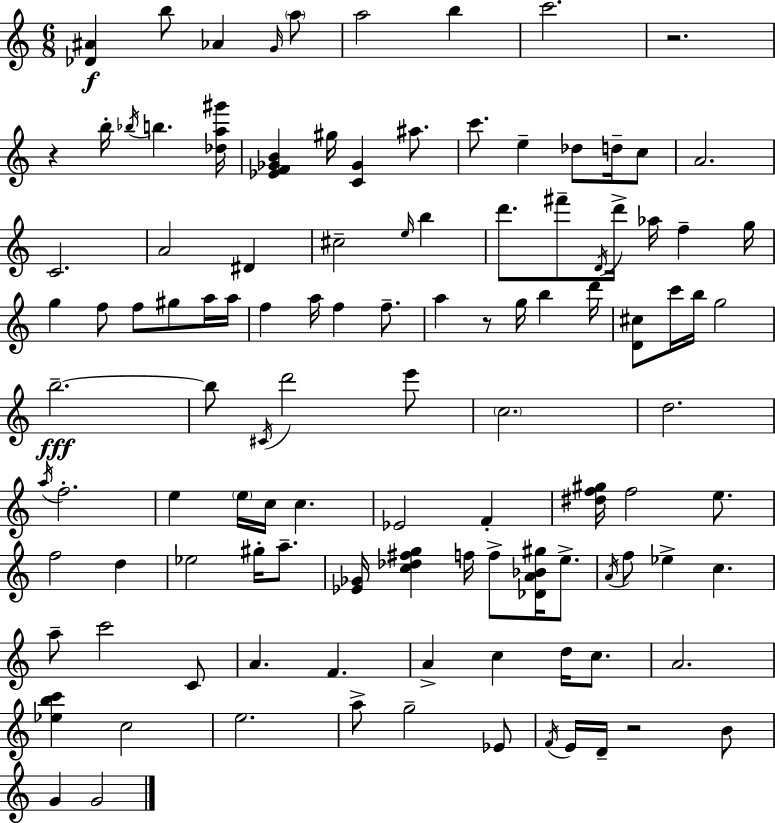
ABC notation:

X:1
T:
M:6/8
L:1/8
K:Am
!f![_D^A]2 b _A2 {G/2} =a | a4 b2 | c'6 | z6 |
z2 .b/2 {/_b/2} =b3 [_da^g']/2 | [_EF_GB]2 ^g/2 [C_G]2 ^a3/2 | c'3/2 !tenuto!e2 _d !tenuto!=d/2 c | A6 |
C6 | A4 ^D2 | !tenuto!^c4 {e/2} b2 | d'3/2 !tenuto!^f' {/D/2} !accent!d'/2 _a/2 !tenuto!=f2 g/2 |
g2 f f ^g a/2 a/2 | f2 a/2 f2 !tenuto!f3/2 | a2 z g/2 b2 d'/2 | [D^c] =c'/2 b/2 g4 |
!fff!!tenuto!b6- | b {/^C/2} d'4 e' | c6 | d6 |
{/a/2} .f6 | e2 e/2 c/2 c3 | _E4 .F2 | [^df^g]/2 f4 e3/2 |
f4 d2 | _e4 .^g/2 !tenuto!a3/2 | [_E_G]/2 [c_d^f=g]2 =f/2 !accent!=f [_DA_B^g]/2 !accent!=e3/2 | {/A/2} f !accent!_e2 c3 |
!tenuto!a c'4 C | A3 F3 | !accent!A2 c2 d/2 c3/2 | A6 |
[_ebc']2 c4 | e6 | !accent!a !tenuto!g4 _E | {/F/2} E/2 !tenuto!D/2 z4 B |
G2 G4 |]